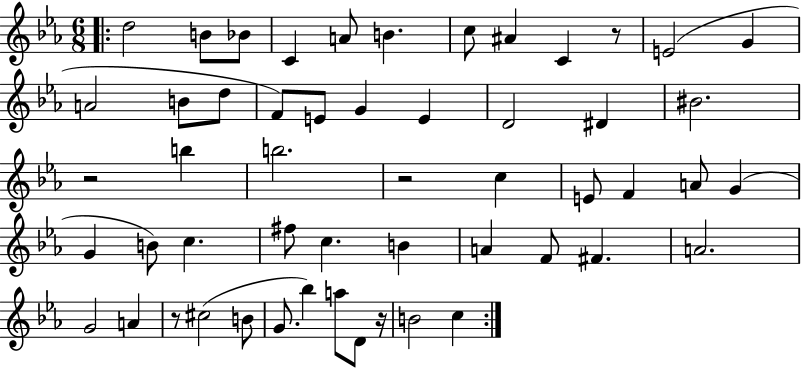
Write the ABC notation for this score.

X:1
T:
M:6/8
L:1/8
K:Eb
|: d4 =B _B | C2 =A =B3 | c ^A2 C2 z | (=E4 G2 |
=A4 =B d | F) =E G2 =E2 | D4 ^D2 | ^B6 |
z4 =b2 | =b6 | z4 c2 | =E F2 =A (G2 |
G2 =B) c3 | ^f c3 =B2 | =A2 F ^F3 | =A6 |
G4 =A2 | z (^c4 =B | G3/2 b2) =a D z/2 | =B4 c2 :|